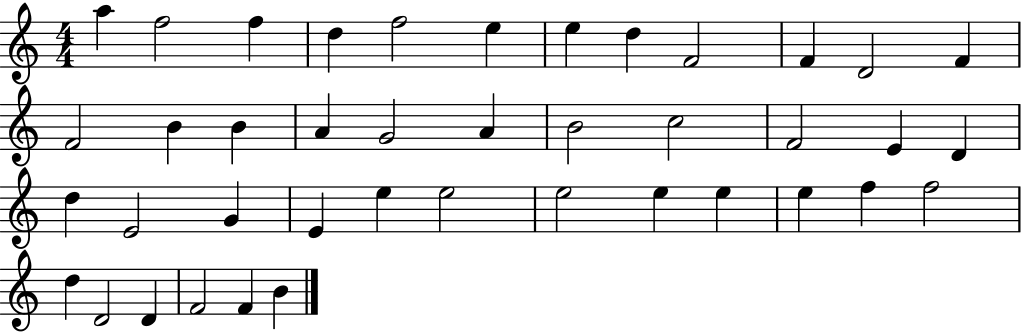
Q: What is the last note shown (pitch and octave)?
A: B4